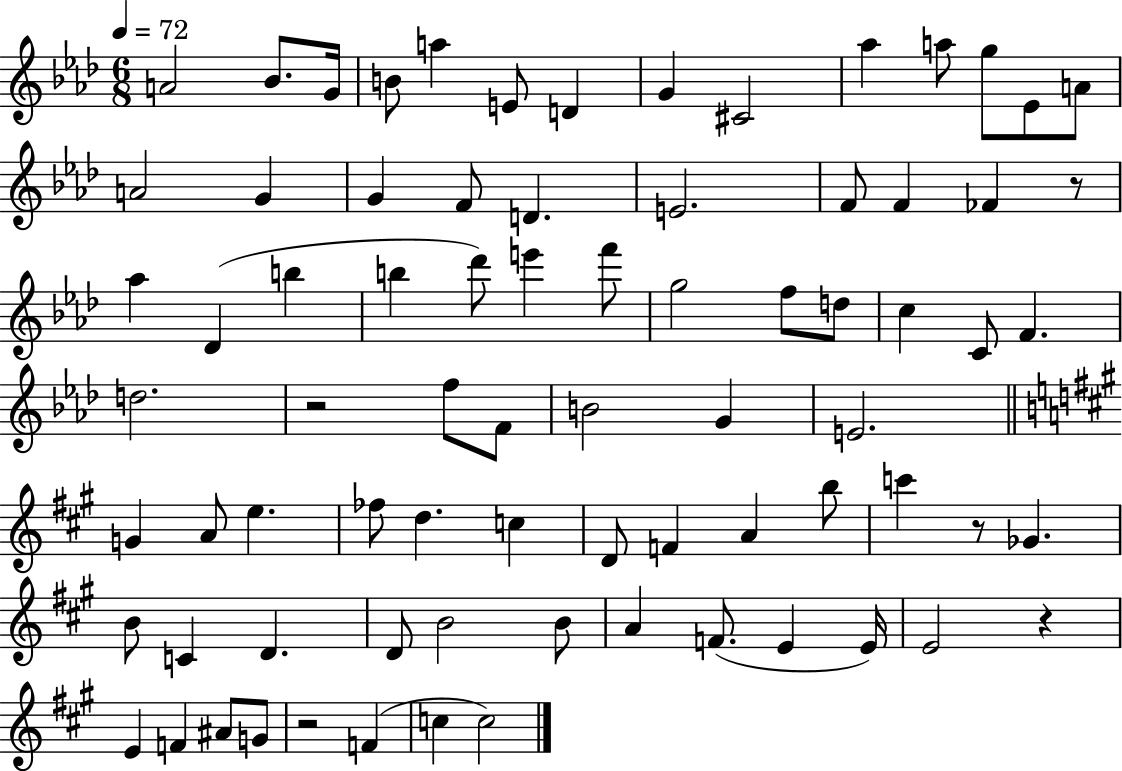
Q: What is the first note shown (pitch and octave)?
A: A4